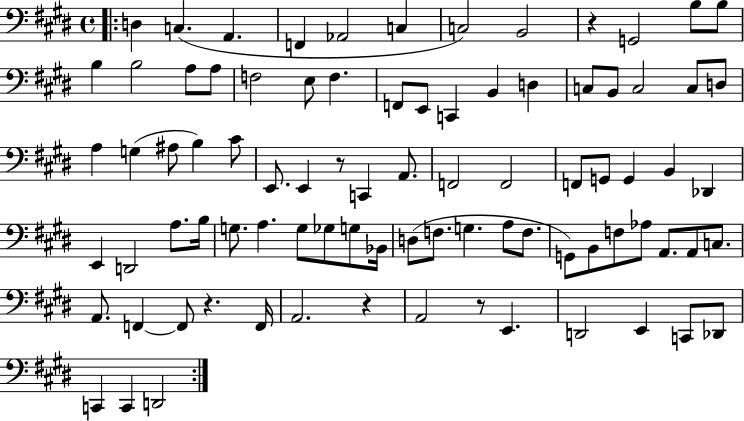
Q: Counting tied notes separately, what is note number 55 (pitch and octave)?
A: D3